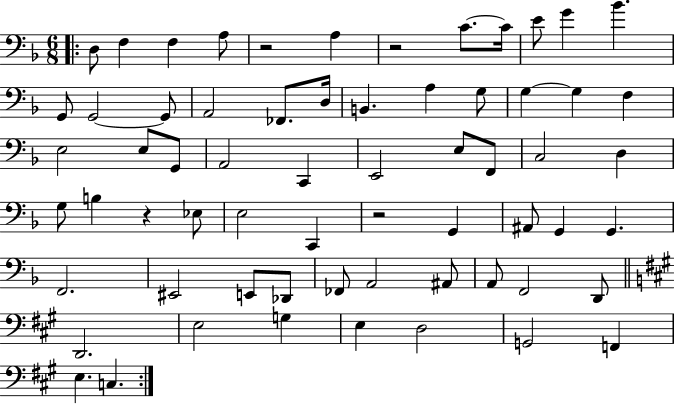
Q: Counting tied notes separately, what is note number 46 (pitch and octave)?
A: Fb2